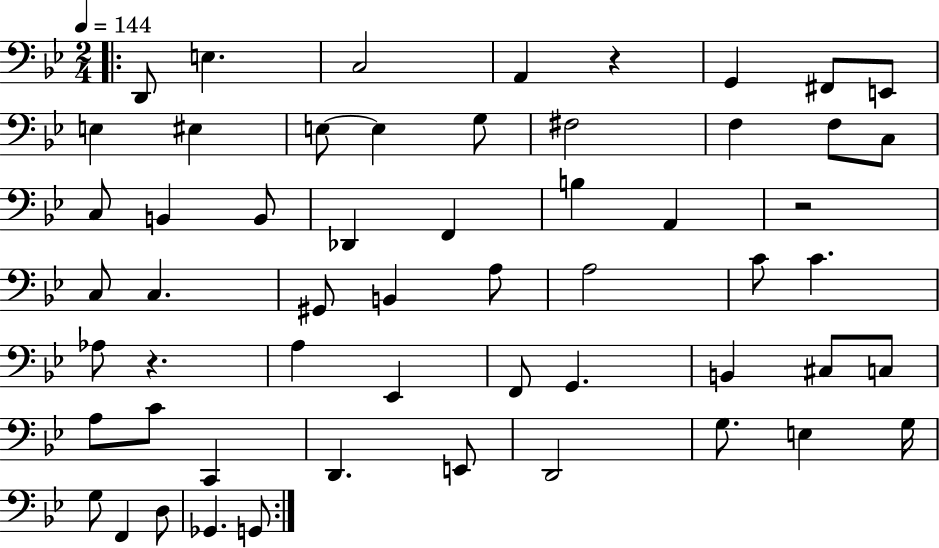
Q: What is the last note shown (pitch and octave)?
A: G2